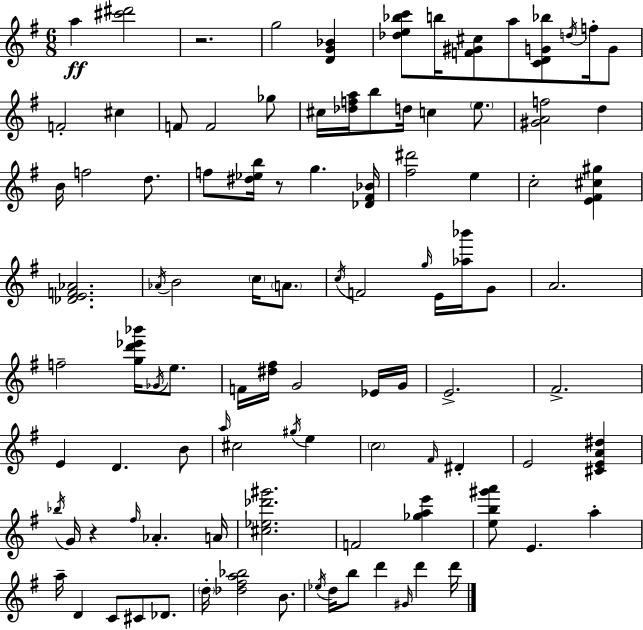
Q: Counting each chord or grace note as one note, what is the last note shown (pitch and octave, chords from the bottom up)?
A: D6